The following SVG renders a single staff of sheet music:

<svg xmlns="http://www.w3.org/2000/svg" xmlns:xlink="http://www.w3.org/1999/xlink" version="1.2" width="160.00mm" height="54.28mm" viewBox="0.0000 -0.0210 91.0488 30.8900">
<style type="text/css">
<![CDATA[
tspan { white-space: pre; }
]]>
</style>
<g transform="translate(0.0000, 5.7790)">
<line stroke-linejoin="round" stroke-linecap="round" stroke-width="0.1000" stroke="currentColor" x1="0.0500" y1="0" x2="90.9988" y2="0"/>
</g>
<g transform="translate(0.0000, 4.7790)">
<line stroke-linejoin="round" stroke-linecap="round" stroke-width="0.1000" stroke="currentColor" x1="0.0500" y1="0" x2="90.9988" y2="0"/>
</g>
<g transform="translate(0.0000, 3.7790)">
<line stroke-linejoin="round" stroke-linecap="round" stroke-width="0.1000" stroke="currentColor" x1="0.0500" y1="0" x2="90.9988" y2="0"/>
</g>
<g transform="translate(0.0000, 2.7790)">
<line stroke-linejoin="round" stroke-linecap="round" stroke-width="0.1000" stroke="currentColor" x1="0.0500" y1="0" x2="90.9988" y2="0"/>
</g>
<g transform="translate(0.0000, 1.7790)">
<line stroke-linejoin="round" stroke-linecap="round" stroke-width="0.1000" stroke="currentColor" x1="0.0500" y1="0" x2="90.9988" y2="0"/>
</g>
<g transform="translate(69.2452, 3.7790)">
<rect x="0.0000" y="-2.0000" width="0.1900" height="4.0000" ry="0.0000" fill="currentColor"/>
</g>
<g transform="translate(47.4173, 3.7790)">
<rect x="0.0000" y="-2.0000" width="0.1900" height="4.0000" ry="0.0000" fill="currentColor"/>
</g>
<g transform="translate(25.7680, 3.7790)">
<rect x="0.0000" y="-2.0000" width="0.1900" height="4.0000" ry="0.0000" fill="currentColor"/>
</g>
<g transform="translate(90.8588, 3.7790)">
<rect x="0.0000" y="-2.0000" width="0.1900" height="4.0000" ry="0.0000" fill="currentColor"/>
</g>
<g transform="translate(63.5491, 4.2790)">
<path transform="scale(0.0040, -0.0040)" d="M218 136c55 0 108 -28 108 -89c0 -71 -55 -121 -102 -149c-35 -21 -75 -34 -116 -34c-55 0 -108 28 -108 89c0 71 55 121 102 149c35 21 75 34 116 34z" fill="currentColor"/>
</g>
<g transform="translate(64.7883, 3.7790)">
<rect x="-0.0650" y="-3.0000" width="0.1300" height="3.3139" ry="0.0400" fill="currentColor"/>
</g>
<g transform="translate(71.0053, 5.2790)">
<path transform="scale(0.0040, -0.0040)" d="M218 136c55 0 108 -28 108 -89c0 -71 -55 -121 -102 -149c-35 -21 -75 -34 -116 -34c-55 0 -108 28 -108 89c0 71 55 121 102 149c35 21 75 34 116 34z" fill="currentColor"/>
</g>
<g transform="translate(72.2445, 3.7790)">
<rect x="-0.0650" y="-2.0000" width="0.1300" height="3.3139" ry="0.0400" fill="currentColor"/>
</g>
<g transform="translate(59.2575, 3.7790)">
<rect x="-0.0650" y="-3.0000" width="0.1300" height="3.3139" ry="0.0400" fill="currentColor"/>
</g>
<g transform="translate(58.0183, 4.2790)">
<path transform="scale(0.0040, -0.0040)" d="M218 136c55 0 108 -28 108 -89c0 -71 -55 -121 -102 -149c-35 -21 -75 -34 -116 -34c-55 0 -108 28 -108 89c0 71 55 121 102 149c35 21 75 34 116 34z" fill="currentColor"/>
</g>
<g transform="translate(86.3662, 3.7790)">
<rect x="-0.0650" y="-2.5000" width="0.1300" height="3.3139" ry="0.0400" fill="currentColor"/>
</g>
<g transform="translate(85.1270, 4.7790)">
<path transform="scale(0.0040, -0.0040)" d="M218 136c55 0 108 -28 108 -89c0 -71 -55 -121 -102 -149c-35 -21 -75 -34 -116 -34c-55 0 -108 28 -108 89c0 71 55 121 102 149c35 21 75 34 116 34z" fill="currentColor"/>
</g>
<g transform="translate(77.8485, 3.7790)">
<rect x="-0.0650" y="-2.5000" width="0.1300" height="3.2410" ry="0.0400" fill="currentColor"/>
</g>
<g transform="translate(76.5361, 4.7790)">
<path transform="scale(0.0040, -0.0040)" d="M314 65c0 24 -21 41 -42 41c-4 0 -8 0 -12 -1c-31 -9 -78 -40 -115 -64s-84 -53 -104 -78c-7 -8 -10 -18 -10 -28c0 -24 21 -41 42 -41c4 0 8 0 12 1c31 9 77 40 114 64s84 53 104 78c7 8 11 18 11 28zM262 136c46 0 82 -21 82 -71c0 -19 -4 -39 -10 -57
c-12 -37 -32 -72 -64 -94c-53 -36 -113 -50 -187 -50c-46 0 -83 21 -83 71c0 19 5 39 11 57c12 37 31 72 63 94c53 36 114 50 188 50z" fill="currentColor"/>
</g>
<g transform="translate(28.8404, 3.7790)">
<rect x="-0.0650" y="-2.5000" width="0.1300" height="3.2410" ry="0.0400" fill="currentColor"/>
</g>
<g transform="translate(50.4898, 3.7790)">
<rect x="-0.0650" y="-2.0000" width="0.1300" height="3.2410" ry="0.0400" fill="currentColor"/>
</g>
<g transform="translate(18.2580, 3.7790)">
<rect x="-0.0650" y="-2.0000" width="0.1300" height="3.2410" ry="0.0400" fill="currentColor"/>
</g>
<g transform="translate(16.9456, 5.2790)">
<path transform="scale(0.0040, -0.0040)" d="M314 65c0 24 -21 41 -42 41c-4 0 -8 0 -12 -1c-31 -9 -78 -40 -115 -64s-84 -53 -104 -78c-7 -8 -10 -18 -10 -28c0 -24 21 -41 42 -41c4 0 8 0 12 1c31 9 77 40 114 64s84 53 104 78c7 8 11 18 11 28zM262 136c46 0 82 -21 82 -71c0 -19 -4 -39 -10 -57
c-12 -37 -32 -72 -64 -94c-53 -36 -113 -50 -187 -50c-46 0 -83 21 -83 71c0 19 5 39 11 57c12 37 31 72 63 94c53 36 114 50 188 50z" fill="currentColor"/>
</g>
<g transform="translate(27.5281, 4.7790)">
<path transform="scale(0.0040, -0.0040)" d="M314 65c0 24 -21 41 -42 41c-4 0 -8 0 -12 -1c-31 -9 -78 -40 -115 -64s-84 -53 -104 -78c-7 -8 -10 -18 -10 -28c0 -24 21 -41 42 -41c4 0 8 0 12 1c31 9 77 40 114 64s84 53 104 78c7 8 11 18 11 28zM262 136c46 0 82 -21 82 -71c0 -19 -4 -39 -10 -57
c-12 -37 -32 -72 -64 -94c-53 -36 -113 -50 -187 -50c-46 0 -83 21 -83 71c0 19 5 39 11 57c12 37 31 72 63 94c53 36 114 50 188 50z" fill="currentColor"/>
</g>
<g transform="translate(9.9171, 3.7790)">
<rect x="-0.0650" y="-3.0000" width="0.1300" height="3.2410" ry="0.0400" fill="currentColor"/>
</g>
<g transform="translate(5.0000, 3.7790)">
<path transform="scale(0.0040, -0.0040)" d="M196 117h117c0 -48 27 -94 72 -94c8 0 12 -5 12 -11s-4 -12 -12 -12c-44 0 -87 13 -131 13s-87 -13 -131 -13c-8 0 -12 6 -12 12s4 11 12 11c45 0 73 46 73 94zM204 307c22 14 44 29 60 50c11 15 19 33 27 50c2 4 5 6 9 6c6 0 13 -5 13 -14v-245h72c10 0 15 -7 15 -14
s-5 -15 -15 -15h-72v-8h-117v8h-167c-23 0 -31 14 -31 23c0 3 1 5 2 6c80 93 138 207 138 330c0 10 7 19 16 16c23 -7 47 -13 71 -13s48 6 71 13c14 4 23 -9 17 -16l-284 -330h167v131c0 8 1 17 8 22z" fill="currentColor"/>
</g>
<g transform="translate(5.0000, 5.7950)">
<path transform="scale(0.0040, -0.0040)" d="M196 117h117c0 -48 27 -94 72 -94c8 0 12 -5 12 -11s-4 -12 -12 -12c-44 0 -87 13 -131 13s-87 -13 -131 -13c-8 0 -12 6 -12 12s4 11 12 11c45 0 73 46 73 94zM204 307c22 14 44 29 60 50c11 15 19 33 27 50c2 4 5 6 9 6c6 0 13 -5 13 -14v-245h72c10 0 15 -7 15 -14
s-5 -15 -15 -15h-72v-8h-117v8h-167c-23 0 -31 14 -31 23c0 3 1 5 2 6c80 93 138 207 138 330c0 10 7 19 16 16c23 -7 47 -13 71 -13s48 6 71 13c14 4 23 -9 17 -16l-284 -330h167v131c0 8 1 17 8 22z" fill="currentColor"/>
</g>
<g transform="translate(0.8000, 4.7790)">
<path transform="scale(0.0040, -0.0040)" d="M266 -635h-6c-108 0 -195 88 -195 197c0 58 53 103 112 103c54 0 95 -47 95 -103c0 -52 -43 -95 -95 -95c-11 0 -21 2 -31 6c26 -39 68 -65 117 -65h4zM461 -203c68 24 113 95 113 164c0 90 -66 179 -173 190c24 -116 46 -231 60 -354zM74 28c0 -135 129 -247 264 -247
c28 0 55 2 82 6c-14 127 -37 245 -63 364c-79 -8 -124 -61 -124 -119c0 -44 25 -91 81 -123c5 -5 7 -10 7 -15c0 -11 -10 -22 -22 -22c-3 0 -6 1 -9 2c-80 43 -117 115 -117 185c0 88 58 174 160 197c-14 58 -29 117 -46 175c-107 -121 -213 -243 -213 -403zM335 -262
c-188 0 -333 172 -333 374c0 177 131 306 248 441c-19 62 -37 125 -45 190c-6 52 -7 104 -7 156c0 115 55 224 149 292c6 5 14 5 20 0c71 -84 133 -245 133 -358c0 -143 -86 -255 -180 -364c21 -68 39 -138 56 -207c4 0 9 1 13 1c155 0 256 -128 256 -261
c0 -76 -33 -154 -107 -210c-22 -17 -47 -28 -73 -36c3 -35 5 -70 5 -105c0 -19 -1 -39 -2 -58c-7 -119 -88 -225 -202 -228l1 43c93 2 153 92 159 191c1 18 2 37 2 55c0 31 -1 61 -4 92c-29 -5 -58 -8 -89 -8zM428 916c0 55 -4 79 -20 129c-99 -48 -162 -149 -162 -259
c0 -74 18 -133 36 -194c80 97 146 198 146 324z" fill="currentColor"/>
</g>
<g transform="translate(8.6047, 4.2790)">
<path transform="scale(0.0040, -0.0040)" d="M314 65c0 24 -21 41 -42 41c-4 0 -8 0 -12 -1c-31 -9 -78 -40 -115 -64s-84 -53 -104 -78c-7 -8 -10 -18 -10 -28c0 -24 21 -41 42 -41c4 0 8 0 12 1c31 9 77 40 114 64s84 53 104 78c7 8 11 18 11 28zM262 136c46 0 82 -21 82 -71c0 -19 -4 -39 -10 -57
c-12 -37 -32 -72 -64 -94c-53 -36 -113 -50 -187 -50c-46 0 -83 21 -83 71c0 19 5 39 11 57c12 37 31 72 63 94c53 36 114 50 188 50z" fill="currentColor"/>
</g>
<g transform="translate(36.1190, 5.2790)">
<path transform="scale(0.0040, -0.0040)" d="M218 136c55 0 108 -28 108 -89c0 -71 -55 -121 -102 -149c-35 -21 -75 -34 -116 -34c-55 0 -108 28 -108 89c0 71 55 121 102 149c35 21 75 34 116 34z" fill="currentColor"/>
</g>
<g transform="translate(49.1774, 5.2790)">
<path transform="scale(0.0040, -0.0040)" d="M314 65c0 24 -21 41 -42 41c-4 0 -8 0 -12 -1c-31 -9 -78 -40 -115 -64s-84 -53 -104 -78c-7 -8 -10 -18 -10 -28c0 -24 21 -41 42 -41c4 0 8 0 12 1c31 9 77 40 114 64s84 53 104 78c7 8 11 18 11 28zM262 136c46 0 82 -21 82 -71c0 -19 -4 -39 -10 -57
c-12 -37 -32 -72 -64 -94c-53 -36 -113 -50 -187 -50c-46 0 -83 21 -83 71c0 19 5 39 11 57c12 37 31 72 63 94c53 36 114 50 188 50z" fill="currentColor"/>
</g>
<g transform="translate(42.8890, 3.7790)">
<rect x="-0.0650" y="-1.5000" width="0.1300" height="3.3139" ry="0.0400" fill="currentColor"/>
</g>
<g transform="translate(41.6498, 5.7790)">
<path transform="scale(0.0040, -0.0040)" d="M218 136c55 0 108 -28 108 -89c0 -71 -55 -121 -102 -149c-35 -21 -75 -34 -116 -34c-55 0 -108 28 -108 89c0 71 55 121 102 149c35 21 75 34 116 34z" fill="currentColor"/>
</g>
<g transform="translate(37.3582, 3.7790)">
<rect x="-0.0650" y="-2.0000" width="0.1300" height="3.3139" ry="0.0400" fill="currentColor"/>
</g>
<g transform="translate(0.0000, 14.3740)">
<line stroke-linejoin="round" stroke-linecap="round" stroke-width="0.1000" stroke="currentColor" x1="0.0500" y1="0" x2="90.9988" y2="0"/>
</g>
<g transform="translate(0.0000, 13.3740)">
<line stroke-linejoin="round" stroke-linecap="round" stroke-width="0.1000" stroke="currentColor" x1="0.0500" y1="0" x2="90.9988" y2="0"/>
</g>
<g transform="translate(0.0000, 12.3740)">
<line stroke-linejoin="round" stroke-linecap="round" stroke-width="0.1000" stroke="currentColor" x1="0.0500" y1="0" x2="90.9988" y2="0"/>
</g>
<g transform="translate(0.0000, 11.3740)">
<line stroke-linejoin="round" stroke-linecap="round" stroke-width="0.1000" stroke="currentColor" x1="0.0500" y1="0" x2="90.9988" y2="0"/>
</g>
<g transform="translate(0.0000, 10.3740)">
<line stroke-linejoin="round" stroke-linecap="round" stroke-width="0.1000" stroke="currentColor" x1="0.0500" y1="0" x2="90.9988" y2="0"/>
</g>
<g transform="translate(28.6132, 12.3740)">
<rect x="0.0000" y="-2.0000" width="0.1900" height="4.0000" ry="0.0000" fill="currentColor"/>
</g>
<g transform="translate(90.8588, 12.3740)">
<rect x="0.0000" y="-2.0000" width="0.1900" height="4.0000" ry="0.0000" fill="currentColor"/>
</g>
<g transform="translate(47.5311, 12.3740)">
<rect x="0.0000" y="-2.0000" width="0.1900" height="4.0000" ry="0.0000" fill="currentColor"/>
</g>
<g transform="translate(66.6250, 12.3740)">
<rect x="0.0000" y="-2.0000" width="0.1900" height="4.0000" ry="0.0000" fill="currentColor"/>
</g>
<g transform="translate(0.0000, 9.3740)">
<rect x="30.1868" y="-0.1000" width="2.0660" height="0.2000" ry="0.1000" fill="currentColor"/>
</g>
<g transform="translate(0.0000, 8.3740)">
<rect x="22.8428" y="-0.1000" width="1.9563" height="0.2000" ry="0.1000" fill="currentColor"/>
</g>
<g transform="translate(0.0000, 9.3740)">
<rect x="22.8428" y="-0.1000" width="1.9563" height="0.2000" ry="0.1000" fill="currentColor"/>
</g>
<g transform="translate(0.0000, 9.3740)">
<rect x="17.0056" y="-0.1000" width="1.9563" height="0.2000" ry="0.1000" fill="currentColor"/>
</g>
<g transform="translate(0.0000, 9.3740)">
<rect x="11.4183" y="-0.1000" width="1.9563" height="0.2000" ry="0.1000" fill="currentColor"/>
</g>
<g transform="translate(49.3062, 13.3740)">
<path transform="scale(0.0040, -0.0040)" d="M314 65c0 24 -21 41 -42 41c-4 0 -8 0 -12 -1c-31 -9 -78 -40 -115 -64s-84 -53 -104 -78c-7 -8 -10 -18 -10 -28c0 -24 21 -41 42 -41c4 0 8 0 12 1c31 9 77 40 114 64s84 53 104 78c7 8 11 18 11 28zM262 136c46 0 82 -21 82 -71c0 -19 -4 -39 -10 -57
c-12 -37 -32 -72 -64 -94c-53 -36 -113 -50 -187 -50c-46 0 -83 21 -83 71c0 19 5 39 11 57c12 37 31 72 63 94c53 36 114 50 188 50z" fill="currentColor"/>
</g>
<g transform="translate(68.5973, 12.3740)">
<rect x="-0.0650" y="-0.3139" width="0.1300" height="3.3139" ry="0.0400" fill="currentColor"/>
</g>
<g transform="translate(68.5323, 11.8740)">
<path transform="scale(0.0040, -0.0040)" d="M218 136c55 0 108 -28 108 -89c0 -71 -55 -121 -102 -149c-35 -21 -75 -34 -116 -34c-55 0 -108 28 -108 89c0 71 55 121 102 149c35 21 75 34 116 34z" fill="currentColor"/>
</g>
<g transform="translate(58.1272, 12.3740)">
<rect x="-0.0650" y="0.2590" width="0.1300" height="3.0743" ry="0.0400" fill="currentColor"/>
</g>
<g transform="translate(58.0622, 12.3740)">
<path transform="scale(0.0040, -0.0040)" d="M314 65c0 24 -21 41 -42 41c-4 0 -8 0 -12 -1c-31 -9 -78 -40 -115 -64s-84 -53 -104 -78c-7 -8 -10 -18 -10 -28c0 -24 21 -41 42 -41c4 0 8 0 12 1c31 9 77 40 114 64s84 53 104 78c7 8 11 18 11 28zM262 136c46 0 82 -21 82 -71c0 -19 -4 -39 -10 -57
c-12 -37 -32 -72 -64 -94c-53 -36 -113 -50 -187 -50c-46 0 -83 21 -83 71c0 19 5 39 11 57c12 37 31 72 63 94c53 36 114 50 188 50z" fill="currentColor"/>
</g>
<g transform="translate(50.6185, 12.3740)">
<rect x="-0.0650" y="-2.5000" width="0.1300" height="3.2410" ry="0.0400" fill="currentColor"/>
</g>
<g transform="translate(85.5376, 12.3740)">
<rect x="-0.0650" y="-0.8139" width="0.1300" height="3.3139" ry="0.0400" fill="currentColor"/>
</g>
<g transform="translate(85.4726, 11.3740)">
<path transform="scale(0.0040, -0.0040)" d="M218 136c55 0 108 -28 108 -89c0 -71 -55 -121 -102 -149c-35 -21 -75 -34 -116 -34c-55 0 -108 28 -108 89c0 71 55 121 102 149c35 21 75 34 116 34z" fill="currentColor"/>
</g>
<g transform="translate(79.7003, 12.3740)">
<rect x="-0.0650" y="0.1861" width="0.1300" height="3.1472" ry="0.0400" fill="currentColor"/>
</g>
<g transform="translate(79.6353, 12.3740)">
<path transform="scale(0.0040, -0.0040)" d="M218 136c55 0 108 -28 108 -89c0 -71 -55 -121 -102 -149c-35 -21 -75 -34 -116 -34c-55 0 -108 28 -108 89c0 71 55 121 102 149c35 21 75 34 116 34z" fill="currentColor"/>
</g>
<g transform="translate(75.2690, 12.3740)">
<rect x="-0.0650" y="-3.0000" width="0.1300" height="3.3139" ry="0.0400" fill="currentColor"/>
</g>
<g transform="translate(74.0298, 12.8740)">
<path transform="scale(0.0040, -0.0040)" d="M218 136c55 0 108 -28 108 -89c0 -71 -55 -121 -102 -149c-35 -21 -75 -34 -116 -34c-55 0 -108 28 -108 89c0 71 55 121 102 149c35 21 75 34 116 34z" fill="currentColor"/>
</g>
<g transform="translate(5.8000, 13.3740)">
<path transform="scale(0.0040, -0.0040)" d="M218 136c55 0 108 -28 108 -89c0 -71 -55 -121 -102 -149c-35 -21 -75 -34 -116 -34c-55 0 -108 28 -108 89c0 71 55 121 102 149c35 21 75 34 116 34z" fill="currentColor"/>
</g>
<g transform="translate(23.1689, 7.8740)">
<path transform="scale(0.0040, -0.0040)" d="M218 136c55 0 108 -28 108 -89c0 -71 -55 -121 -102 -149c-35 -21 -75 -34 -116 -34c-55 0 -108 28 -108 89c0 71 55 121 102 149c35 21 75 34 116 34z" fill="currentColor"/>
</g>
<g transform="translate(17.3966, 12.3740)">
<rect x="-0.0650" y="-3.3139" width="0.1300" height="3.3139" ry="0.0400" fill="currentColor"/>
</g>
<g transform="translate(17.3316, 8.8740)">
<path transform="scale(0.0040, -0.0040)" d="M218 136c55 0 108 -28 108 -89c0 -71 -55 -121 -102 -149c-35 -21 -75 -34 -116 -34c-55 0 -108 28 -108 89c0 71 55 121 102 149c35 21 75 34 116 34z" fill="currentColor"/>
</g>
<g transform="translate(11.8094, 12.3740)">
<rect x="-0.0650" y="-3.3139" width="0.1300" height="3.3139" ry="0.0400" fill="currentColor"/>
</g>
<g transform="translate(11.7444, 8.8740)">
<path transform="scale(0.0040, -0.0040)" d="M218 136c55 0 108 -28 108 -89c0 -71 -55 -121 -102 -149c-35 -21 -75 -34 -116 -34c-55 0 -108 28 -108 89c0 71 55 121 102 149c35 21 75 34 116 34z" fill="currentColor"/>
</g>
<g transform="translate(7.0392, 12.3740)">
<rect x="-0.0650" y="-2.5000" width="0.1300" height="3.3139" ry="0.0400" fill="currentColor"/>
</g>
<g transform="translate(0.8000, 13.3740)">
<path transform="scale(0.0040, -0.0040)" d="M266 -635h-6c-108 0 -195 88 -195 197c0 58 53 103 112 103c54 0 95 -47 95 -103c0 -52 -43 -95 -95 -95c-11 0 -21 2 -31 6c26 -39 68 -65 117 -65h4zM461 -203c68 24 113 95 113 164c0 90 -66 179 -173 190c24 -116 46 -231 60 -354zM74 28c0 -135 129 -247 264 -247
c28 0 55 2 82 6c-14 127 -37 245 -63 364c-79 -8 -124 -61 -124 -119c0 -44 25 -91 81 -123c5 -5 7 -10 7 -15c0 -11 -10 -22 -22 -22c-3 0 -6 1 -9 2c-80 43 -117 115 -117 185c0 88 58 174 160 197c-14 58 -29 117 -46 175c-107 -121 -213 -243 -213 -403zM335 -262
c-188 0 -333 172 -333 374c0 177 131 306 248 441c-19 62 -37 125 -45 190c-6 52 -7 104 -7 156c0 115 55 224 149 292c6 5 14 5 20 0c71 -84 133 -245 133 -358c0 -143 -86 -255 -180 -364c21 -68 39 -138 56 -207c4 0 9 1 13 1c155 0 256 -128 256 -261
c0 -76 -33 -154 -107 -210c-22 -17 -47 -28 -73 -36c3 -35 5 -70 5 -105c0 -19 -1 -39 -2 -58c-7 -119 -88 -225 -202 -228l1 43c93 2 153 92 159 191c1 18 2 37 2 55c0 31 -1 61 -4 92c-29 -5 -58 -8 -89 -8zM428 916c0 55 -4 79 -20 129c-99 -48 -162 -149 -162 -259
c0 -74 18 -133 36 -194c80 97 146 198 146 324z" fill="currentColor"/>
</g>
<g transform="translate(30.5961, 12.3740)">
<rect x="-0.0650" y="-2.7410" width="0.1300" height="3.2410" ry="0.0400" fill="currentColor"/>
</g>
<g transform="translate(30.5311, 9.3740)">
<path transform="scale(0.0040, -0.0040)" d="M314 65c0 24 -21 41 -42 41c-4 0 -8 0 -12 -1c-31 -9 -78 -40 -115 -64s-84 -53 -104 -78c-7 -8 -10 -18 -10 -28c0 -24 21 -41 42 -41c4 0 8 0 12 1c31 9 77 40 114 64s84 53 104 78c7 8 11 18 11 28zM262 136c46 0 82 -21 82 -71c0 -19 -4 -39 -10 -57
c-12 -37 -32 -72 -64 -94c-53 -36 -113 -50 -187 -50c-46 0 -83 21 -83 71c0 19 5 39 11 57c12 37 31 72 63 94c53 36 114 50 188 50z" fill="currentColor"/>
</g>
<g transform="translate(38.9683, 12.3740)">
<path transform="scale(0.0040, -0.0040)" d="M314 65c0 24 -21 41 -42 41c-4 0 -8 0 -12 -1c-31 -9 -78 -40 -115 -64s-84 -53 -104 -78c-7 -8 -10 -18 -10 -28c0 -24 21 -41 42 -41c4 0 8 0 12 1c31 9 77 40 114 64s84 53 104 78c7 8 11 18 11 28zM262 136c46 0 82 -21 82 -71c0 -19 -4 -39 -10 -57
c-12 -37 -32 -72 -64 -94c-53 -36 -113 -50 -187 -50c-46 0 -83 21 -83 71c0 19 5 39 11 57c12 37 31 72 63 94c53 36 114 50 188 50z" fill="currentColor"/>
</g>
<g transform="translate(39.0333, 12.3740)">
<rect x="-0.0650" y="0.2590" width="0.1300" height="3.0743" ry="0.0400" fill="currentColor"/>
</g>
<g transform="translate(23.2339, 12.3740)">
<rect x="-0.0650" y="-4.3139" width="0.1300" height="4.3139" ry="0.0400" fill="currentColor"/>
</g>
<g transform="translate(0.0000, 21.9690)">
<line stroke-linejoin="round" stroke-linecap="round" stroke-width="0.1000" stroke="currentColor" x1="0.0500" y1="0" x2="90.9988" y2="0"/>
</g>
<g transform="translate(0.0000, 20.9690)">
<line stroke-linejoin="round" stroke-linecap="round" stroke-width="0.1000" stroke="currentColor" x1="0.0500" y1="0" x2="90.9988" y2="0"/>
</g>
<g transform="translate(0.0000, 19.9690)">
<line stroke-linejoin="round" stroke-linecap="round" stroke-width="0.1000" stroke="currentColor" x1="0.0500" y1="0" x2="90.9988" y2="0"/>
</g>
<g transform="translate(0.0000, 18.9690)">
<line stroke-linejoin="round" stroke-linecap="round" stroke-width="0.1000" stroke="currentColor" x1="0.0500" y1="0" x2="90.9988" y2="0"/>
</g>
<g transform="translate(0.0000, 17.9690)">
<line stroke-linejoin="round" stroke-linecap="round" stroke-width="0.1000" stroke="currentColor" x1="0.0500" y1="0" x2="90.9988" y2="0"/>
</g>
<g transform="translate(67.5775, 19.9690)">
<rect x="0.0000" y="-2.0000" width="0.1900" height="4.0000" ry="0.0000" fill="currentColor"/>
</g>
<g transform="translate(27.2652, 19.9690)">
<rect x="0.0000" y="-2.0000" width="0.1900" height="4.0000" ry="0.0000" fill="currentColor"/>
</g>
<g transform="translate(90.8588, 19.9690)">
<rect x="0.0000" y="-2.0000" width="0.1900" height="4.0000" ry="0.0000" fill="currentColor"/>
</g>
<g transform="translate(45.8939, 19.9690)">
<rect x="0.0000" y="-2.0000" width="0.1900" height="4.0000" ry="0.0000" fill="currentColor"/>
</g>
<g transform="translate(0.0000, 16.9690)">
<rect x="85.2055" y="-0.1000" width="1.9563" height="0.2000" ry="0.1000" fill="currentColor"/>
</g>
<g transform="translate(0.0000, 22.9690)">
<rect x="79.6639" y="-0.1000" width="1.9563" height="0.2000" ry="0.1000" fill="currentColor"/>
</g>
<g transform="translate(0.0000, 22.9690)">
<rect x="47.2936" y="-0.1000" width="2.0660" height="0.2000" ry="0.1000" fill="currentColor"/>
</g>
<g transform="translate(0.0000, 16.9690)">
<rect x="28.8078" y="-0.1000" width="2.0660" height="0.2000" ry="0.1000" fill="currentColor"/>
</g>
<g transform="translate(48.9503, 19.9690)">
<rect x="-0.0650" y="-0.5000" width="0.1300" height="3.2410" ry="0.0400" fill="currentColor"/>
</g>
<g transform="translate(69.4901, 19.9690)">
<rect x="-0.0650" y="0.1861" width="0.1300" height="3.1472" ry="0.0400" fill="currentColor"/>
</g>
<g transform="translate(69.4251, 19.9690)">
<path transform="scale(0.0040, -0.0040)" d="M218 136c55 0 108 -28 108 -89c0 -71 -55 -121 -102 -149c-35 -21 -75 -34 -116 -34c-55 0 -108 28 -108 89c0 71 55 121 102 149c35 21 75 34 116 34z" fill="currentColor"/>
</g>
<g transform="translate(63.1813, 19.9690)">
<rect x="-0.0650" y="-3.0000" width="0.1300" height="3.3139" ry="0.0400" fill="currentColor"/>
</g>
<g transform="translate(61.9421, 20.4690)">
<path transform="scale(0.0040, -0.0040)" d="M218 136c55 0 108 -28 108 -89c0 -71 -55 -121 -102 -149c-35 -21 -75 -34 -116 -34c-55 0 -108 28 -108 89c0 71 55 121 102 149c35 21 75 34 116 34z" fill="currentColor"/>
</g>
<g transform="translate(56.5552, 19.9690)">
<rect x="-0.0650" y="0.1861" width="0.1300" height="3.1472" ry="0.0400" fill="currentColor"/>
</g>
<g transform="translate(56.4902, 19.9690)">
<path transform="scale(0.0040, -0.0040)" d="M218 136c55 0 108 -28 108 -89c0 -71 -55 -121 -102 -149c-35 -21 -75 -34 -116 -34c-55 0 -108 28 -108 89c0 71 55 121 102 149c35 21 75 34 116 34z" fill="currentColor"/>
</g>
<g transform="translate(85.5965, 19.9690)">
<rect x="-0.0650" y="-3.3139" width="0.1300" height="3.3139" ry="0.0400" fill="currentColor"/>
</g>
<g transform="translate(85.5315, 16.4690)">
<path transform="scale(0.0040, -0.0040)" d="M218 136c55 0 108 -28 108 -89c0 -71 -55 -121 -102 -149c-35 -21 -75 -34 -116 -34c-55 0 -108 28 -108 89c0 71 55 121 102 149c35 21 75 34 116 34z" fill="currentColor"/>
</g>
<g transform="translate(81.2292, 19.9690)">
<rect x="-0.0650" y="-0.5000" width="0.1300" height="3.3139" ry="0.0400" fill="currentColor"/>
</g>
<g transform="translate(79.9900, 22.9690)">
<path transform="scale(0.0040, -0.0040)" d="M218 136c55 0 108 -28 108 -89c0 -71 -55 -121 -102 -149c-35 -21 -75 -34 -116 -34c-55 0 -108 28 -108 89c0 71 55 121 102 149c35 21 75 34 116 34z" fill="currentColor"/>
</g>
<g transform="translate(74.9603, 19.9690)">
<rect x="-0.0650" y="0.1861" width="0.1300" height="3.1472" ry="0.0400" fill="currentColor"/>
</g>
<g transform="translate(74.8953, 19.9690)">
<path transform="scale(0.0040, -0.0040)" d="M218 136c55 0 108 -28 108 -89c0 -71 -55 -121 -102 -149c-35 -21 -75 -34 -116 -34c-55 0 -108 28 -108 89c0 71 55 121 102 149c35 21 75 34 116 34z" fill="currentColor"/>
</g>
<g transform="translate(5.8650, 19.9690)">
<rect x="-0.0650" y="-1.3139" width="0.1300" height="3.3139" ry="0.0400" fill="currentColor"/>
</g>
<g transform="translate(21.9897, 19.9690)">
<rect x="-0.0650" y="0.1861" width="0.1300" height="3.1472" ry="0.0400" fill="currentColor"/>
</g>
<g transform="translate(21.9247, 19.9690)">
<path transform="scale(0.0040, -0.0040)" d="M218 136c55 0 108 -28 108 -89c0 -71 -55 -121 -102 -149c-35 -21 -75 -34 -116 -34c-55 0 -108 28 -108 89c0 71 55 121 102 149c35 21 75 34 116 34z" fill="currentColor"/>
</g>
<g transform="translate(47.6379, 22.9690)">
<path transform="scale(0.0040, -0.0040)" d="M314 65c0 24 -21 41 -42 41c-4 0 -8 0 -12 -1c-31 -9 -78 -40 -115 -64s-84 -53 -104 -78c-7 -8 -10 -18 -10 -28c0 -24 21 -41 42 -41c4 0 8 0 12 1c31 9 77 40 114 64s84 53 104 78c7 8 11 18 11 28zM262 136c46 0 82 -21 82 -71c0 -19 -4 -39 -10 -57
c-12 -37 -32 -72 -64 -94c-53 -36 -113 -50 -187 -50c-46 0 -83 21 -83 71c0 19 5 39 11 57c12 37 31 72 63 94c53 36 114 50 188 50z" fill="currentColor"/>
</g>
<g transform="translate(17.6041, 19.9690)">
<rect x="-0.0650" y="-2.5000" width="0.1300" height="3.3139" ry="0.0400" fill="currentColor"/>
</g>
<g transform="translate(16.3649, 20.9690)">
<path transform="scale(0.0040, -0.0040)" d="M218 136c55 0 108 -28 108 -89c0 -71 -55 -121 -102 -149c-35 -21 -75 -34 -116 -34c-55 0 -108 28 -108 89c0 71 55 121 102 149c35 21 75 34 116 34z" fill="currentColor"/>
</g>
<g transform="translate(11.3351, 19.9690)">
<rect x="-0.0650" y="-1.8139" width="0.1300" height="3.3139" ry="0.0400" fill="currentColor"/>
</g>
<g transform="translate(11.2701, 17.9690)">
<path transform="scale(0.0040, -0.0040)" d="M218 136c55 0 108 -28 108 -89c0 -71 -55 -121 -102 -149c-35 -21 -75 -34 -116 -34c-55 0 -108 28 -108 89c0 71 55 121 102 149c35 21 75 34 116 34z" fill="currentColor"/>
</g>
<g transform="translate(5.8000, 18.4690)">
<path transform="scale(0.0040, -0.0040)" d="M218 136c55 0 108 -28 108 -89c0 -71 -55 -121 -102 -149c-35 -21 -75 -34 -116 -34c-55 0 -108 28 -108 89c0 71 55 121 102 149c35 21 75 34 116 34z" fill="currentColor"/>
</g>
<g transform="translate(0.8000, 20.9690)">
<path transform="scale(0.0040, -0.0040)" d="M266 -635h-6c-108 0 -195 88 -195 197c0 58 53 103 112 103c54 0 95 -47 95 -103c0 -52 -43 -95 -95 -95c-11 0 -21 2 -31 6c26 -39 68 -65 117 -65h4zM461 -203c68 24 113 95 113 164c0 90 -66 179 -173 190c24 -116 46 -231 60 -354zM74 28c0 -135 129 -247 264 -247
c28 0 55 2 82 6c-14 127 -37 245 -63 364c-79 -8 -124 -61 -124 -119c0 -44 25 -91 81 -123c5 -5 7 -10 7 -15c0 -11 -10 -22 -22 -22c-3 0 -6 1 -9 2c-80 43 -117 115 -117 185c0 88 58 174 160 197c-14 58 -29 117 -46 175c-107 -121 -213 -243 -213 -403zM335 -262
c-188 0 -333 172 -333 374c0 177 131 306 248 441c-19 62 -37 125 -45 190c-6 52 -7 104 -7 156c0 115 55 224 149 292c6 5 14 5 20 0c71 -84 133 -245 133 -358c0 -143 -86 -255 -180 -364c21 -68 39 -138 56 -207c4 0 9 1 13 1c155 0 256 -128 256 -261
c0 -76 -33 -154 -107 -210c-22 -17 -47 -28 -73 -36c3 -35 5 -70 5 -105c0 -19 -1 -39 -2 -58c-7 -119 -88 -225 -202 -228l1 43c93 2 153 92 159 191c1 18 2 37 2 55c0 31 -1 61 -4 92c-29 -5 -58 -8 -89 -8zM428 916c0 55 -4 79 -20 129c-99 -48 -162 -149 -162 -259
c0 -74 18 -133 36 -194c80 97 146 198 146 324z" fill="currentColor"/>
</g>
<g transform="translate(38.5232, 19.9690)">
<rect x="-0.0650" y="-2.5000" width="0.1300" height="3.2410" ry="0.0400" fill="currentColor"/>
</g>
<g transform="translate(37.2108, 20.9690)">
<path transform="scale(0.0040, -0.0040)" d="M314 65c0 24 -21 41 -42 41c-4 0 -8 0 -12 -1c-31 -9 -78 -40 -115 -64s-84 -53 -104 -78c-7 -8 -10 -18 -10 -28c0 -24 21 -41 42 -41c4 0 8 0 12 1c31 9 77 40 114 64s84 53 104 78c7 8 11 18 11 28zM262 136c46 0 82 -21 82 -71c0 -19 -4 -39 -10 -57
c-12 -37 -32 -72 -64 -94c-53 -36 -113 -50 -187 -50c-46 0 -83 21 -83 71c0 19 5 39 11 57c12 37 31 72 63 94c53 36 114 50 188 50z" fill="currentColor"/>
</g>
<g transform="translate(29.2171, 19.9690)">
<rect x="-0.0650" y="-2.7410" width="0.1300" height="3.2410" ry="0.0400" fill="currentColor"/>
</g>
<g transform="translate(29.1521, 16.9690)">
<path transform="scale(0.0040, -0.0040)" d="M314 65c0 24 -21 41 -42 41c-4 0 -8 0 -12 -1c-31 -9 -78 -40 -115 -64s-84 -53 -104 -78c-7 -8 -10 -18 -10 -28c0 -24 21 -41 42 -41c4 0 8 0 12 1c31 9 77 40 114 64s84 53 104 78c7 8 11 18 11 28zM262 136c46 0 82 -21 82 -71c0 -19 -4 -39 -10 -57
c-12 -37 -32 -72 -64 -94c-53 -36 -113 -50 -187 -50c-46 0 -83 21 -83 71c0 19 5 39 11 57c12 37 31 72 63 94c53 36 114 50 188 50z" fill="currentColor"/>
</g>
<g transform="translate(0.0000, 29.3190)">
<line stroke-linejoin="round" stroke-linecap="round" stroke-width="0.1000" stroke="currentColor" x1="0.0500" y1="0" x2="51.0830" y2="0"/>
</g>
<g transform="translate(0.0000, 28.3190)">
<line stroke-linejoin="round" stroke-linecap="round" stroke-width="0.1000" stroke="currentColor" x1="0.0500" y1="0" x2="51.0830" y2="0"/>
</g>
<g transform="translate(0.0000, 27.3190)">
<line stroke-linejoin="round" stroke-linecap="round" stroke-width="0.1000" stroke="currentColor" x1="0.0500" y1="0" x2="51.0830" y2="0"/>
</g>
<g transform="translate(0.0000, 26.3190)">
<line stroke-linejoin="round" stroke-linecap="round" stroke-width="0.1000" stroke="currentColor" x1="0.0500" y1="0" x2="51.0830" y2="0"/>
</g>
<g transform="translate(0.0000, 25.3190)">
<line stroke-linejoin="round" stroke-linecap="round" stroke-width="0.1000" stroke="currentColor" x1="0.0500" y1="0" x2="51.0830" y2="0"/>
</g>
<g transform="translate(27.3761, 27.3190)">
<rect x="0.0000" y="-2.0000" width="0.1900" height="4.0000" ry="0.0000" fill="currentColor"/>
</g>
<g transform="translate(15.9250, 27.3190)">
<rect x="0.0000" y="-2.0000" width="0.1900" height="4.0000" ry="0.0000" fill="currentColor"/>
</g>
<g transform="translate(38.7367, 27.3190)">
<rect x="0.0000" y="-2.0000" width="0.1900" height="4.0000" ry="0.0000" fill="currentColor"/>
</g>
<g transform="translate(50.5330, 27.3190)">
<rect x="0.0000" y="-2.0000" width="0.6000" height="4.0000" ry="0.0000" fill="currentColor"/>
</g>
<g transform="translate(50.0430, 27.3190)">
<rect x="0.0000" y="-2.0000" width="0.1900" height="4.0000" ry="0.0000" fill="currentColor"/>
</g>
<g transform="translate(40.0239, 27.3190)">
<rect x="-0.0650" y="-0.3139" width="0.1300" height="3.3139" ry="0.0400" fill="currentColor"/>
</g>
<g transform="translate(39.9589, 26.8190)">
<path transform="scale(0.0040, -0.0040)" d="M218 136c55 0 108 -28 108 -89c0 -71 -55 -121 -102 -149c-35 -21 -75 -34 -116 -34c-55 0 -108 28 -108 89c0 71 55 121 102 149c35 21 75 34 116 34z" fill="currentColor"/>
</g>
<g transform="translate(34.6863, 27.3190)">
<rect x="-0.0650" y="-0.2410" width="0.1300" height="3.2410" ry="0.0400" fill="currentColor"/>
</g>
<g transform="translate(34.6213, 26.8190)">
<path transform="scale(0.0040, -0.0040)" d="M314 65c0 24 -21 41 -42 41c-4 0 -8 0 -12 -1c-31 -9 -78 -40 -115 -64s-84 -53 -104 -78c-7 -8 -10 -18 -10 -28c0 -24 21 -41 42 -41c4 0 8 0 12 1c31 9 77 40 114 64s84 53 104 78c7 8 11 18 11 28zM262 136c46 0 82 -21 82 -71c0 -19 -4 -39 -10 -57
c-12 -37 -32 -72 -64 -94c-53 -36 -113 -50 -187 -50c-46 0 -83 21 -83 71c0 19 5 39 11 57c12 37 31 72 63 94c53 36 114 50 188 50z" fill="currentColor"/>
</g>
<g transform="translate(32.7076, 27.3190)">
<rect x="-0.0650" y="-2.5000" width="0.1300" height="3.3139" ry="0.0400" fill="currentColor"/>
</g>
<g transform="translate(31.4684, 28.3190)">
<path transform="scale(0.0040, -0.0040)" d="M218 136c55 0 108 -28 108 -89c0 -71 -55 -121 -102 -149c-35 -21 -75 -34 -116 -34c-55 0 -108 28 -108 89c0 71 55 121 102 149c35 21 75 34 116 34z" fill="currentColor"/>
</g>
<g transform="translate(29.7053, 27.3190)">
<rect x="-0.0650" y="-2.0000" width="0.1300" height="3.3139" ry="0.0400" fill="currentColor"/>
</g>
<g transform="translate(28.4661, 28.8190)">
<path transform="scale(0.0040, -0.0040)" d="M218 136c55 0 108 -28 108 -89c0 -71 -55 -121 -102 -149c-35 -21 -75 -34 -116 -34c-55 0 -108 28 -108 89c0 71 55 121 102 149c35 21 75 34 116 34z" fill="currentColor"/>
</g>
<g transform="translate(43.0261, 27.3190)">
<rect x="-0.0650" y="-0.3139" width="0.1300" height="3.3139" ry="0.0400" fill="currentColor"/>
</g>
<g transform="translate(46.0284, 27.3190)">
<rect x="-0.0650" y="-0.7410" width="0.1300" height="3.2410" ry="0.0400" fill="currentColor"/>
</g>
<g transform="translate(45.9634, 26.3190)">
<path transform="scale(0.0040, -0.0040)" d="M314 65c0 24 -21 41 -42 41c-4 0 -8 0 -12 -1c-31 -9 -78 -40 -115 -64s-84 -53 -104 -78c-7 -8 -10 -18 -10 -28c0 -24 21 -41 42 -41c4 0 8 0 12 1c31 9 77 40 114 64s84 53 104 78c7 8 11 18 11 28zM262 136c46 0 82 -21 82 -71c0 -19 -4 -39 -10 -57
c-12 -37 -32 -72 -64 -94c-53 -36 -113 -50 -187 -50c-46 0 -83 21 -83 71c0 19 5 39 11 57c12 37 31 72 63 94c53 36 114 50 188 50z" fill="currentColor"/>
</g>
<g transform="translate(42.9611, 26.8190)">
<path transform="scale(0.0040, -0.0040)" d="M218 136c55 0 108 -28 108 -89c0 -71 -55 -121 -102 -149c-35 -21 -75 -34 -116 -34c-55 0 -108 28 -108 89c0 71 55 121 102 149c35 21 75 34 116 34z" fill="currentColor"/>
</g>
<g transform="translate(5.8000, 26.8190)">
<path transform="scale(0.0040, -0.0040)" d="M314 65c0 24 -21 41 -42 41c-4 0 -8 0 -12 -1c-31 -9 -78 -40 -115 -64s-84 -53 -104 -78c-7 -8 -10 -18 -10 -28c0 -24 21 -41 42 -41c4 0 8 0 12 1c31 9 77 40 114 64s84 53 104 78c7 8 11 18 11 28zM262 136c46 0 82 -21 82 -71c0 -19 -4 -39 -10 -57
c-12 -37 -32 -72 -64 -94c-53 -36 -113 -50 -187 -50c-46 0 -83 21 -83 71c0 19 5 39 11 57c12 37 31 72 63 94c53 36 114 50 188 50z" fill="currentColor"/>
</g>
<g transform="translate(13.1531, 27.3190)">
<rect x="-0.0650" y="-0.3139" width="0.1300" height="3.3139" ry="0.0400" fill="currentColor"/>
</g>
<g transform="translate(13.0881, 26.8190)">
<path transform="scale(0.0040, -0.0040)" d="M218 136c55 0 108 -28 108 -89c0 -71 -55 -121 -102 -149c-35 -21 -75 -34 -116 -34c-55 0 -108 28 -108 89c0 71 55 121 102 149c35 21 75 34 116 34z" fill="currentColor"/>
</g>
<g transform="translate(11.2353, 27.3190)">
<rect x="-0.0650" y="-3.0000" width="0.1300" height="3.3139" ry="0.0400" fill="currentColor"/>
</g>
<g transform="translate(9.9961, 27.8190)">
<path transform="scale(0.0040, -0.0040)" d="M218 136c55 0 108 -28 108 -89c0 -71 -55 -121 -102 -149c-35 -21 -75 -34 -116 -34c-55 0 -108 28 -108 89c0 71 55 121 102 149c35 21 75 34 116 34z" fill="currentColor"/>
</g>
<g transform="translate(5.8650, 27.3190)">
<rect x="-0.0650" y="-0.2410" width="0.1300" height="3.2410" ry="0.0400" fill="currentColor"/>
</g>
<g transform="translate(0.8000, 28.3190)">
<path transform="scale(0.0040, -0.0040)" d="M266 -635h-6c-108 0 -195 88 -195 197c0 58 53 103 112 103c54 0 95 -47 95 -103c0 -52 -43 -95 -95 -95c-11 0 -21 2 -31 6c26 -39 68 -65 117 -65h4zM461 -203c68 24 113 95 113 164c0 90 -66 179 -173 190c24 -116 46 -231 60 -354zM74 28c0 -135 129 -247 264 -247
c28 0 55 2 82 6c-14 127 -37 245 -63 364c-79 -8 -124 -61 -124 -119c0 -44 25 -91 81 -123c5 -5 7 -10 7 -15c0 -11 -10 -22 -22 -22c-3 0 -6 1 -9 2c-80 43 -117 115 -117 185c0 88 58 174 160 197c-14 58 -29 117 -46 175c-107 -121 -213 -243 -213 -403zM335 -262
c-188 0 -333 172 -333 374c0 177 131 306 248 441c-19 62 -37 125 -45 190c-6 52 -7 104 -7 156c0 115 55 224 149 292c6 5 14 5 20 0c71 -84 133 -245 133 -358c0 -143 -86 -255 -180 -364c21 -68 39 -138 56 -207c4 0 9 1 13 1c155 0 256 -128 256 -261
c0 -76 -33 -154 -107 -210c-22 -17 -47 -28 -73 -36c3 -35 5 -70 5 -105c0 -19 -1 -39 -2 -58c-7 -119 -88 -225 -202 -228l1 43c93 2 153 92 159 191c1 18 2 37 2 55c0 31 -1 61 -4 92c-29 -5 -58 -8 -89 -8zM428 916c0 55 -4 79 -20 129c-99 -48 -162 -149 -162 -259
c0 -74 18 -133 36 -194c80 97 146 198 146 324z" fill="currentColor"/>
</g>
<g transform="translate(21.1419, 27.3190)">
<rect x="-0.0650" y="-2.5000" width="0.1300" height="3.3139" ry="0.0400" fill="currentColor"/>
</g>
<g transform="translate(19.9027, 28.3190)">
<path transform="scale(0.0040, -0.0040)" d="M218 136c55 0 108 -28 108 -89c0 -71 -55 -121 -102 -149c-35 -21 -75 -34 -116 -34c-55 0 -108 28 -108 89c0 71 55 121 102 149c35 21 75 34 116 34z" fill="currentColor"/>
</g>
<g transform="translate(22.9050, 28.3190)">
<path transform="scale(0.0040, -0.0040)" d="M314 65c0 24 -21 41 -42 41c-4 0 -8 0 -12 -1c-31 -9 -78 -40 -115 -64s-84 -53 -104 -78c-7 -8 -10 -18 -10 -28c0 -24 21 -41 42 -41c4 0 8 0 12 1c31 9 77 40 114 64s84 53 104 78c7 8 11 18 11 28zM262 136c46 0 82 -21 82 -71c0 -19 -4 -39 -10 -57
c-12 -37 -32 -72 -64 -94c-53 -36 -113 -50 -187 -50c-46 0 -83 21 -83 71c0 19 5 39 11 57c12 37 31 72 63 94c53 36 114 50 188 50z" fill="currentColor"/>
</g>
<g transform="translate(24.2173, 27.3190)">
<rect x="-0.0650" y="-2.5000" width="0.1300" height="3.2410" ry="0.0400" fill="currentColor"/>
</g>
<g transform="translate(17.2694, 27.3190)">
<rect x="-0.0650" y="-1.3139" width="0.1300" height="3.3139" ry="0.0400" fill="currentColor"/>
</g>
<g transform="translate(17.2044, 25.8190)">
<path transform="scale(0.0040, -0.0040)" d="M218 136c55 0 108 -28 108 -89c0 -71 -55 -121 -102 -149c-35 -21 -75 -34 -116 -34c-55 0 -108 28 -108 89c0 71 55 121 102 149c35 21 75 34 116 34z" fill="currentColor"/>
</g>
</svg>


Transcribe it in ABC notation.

X:1
T:
M:4/4
L:1/8
K:C
A4 F4 | G4 F2 E2 | F4 A2 A2 | F2 G4 G2 |
G2 b2 b2 d'2 | a4 B4 | G4 B4 | c2 A2 B2 d2 |
e2 f2 G2 B2 | a4 G4 | C4 B2 A2 | B2 B2 C2 b2 |
c4 A2 c2 | e2 G2 G4 | F2 G2 c4 | c2 c2 d4 |]